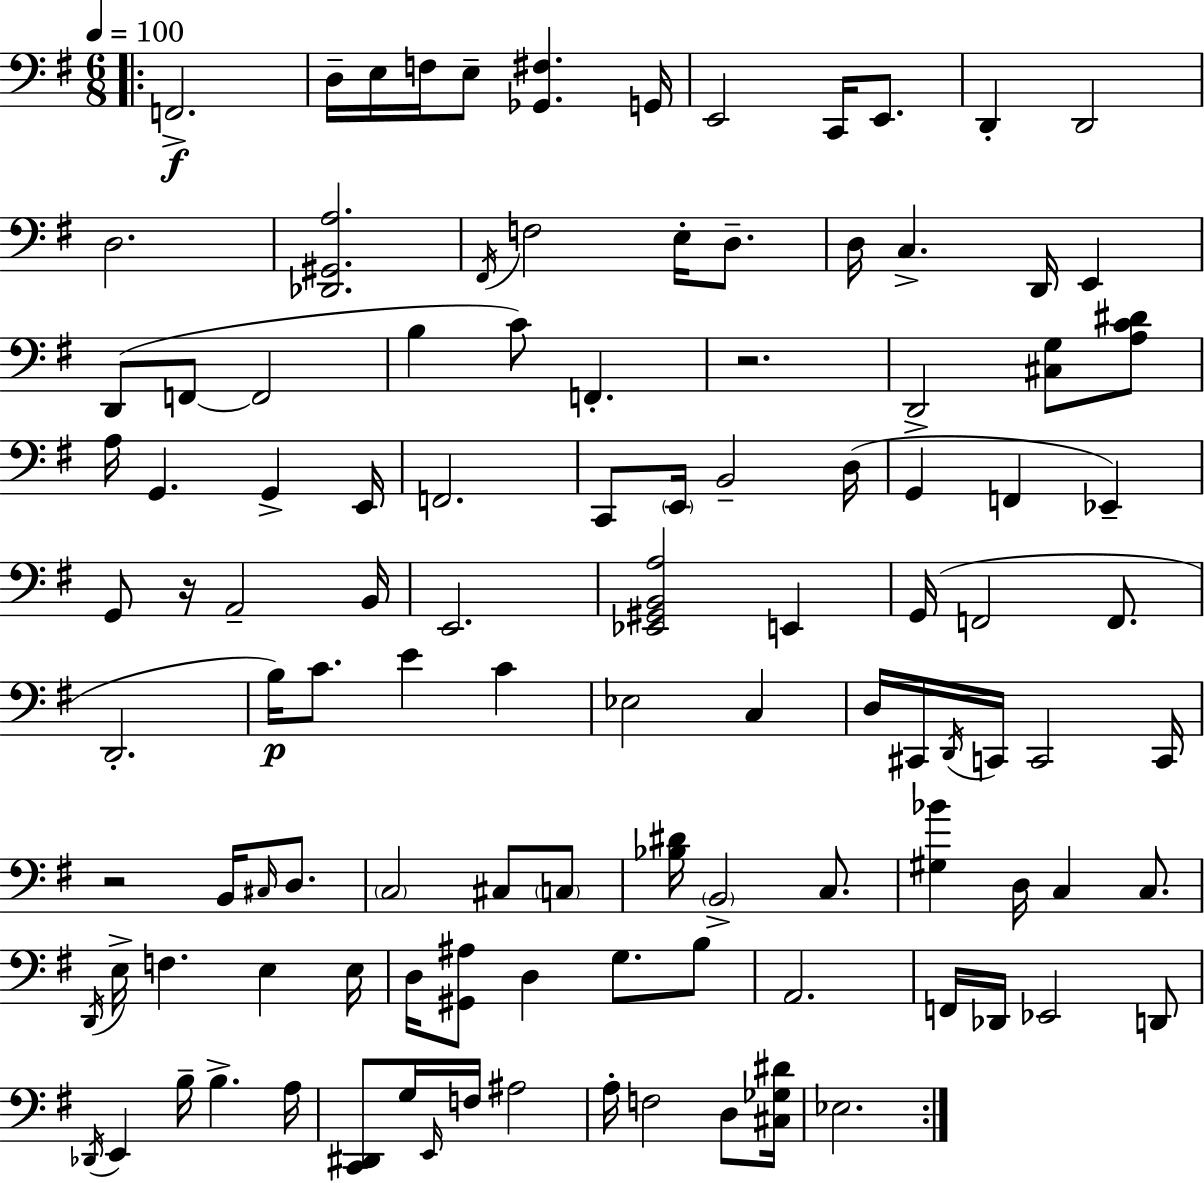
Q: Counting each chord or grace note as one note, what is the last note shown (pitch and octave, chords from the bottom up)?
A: Eb3